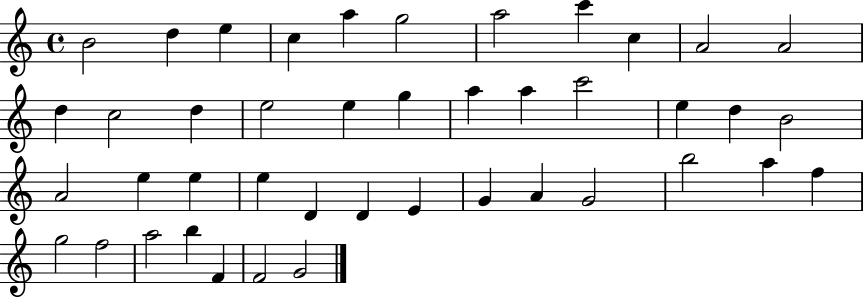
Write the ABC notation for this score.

X:1
T:
M:C
L:1/8
K:C
B4 d2 e2 | c2 a2 g4 | a4 c'2 c2 | A4 A4 |
d2 c4 d2 | e4 e2 g2 | a2 a2 c'4 | e2 d2 B4 |
A4 e2 e2 | e2 D2 D2 E2 | G2 A2 G4 | b4 a2 f2 |
g4 f4 | a4 b2 F2 | F4 G4 |]